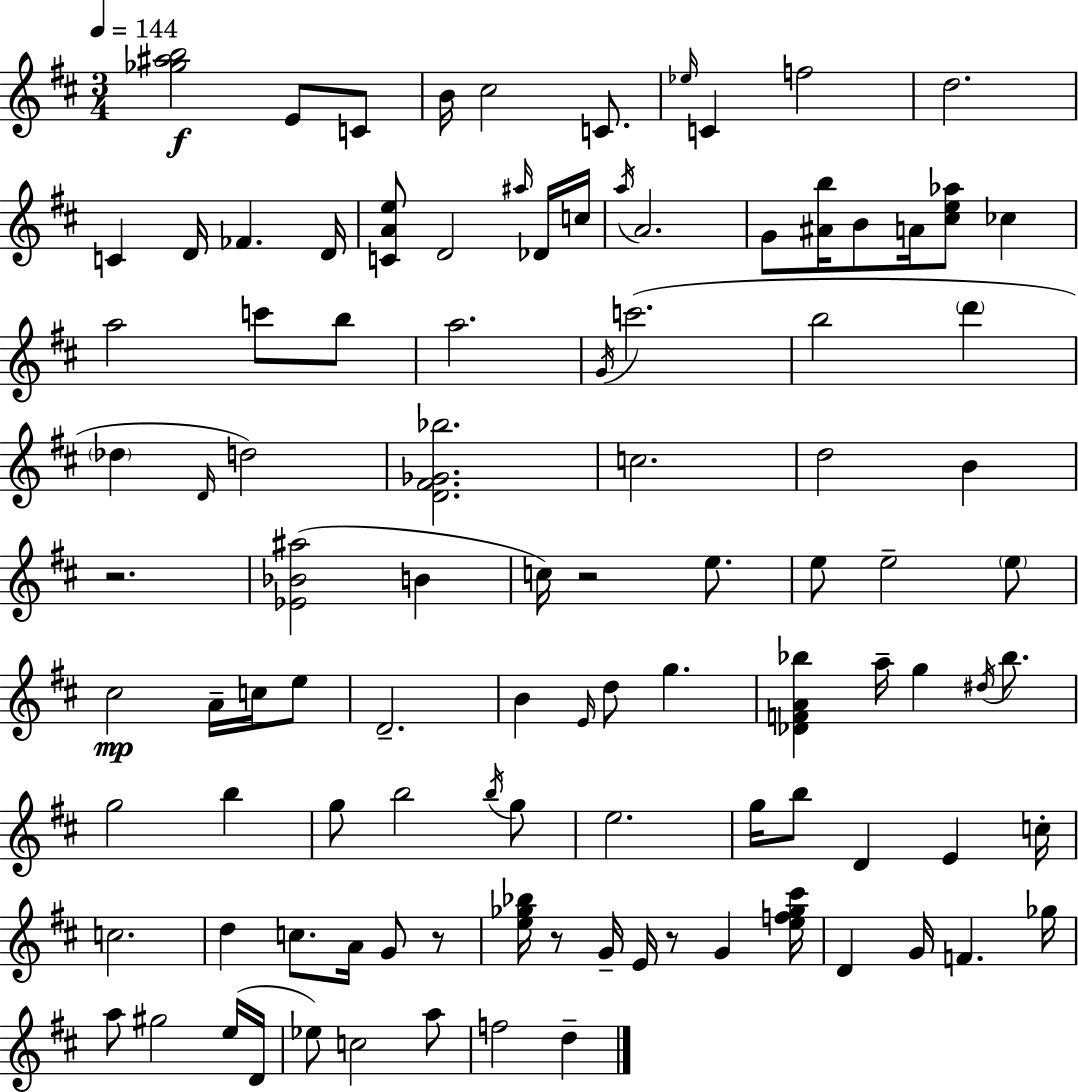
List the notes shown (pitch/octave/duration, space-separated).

[Gb5,A#5,B5]/h E4/e C4/e B4/s C#5/h C4/e. {Eb5/s} C4/q F5/h D5/h. C4/q D4/s Fb4/q. D4/s [C4,A4,E5]/e D4/h {A#5/s} Db4/s C5/s {A5/s} A4/h. G4/e [A#4,B5]/s B4/e A4/s [C#5,E5,Ab5]/e Cb5/q A5/h C6/e B5/e A5/h. {G4/s} C6/h. B5/h D6/q Db5/q {D4/s} D5/h [D4,F#4,Gb4,Bb5]/h. C5/h. D5/h B4/q R/h. [Eb4,Bb4,A#5]/h B4/q C5/s R/h E5/e. E5/e E5/h E5/e C#5/h A4/s C5/s E5/e D4/h. B4/q {E4/s} D5/e G5/q. [Db4,F4,A4,Bb5]/q A5/s G5/q {D#5/s} Bb5/e. G5/h B5/q G5/e B5/h {B5/s} G5/e E5/h. G5/s B5/e D4/q E4/q C5/s C5/h. D5/q C5/e. A4/s G4/e R/e [E5,Gb5,Bb5]/s R/e G4/s E4/s R/e G4/q [E5,F5,Gb5,C#6]/s D4/q G4/s F4/q. Gb5/s A5/e G#5/h E5/s D4/s Eb5/e C5/h A5/e F5/h D5/q